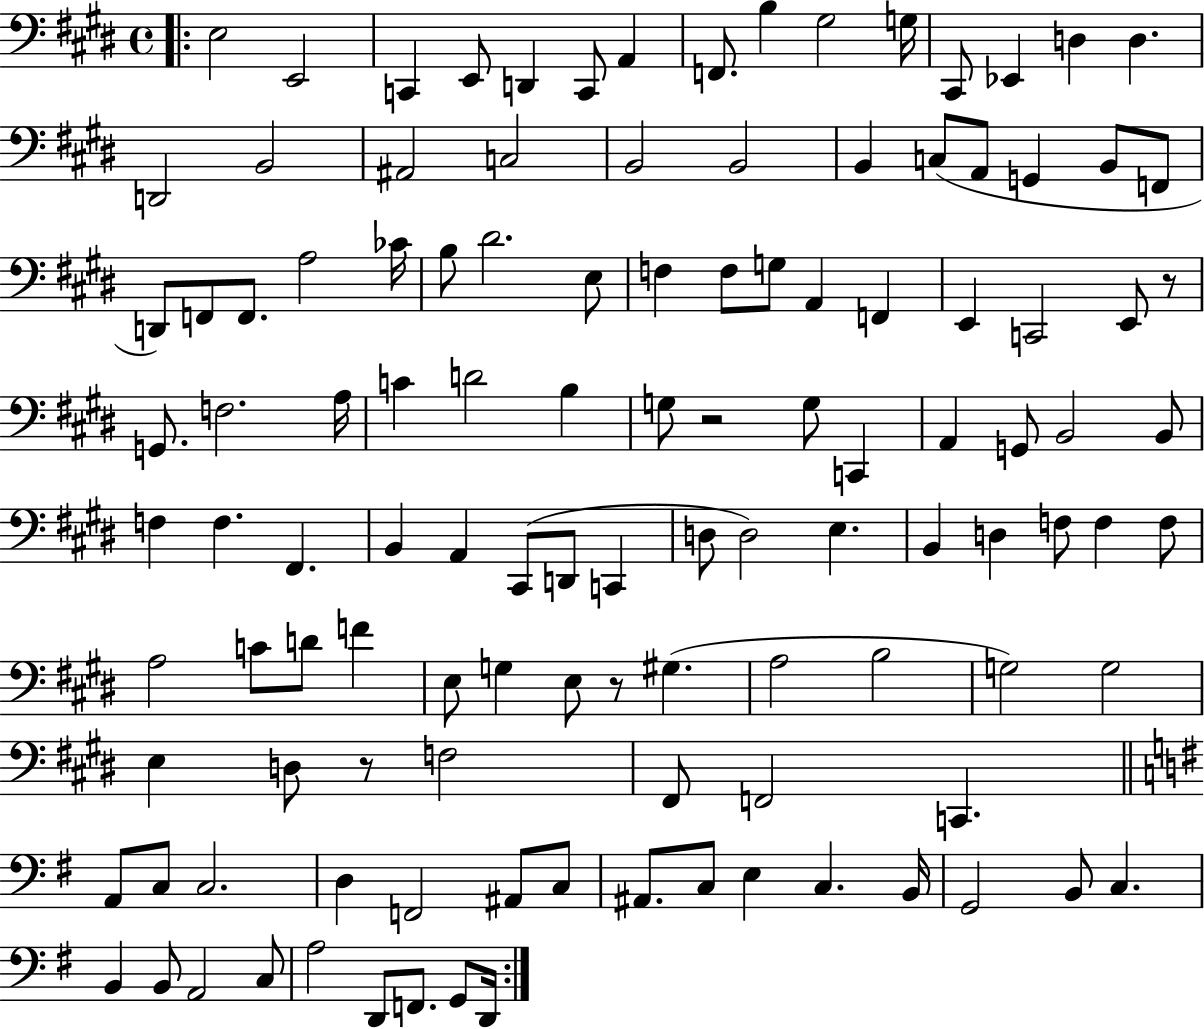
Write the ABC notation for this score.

X:1
T:
M:C
L:1/8
K:E clef=bass
|: E,4 E,,4 | =C,,2 E,, =D,,2 =C,, A,,2 | =F,,3/2 B,2 G,4 =G,/2 | C,, _E,,2 =D,2 =D,3 |
=D,,4 B,,4 | ^A,,4 =C,4 | B,,4 B,,4 | B,,2 (=C, A,, =G,,2 B,, =F,, |
=D,,) =F,, =F,,3/2 A,4 _C/2 | B, D6 E, | =F,2 =F, =G, A,,2 =F,,2 | E,,2 =C,,4 E,, z |
=G,,3/2 =F,6 A,/2 | =C2 =D4 B,2 | =G, z4 =G, =C,,2 | A,,2 =G,, B,,4 B,, |
=F,2 =F,3 ^F,,3 | B,,2 A,,2 (C,, =D,, =C,,2 | =D, =D,4) E,3 | B,,2 =D,2 =F, =F,2 =F, |
A,4 =C =D =F2 | E, =G,2 E, z (^G,3 | A,4 B,4 | =G,4) =G,4 |
E,2 =D, z =F,4 | F,, =F,,4 =C,,3 ||
K:Em clef=bass
A,, C, C,6 | D,2 =F,,4 ^A,, C, | ^A,,3/2 C, E,2 C,3 B,,/2 | G,,4 B,, C,3 |
B,,2 B,, A,,4 C, | A,4 D,, =F,,3/2 G,, D,,/2 :|